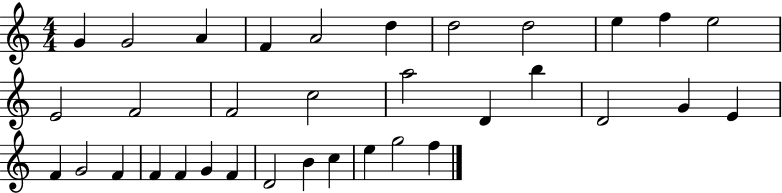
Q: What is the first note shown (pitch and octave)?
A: G4